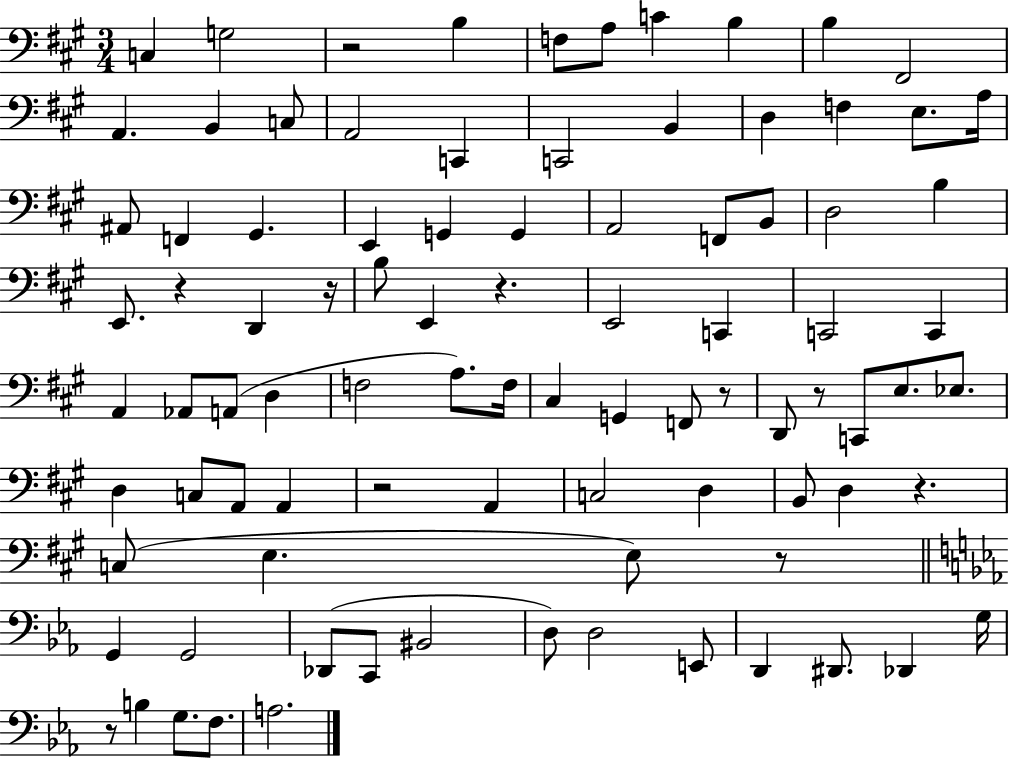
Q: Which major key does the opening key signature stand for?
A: A major